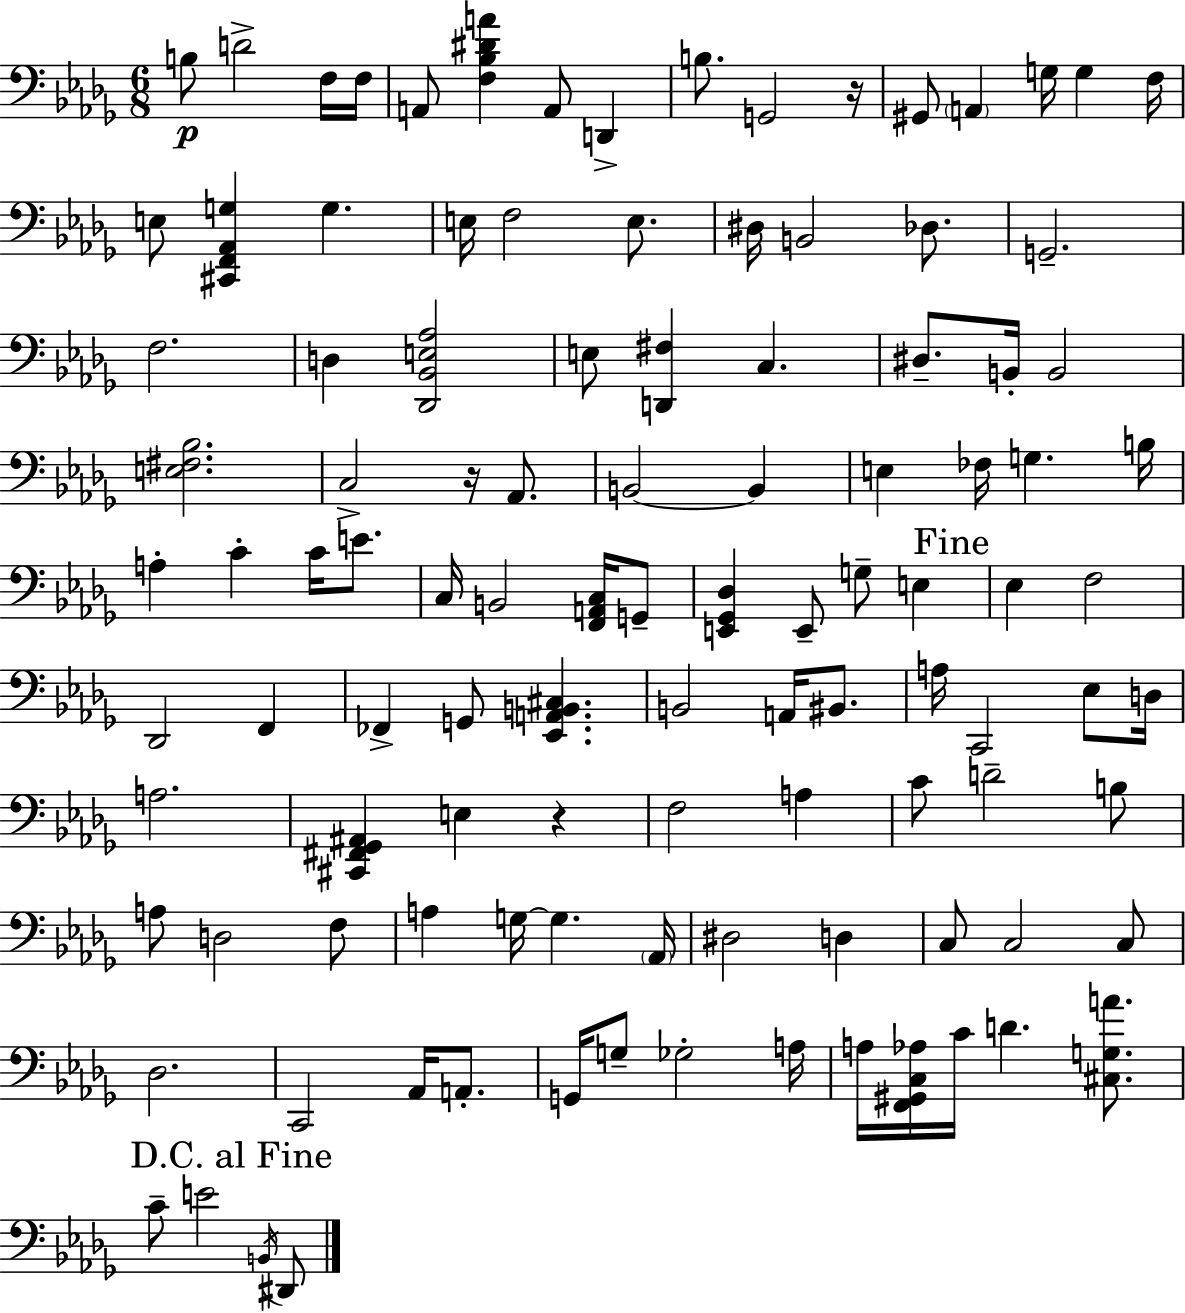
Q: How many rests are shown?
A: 3